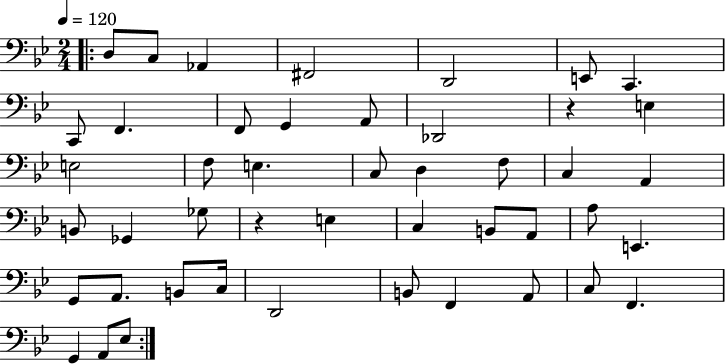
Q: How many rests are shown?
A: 2